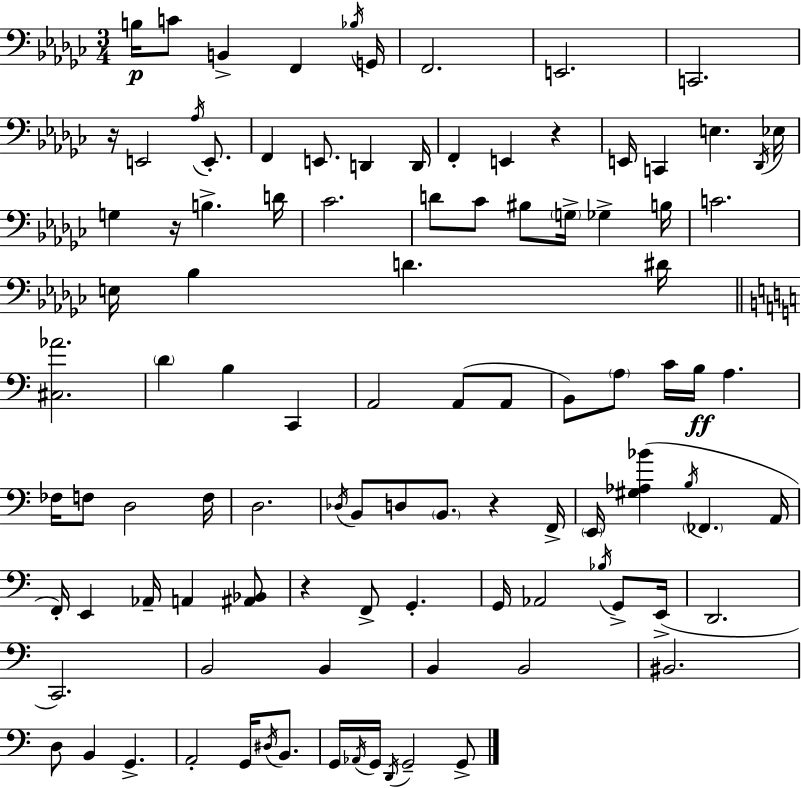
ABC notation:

X:1
T:
M:3/4
L:1/8
K:Ebm clef=bass
!p!=B,/2 =C !accent!=B,,2 F,,2 {/_B,/2} =G,,/2 | F,,6 | =E,,6 | =C,,6 |
z/2 =E,,4 {/A,/2} .=E,,3/2 | F,,2 =E,,3/2 =D,,2 =D,,/2 | .F,,2 =E,,2 z2 | =E,,/2 =C,,2 =E,3 {/D,,/2} _E,/2 |
=G,2 z/2 !accent!=B,3 =D/2 | C6 | =D C ^B, !accent!=G,/2 !accent!_G,2 =B,/2 | =C6 |
=E,/2 B,2 =D3 ^D/2 ||
K:C clef=bass
[^C,_A]6 | D2 B,2 C,,2 | A,,4 (A,, A,, | B,,) A, C/2 !ff!B,/2 A,3 |
_F,/2 =F, D,4 =F,/2 | D,6 | {/_D,/2} B,, =D, B,,3/2 z2 !accent!F,,/2 | E,,/2 ([^G,_A,_B]2 {/=B,/2} _F,,3 =A,,/2 |
.F,,/2) E,,2 !tenuto!_A,,/2 =A,,2 [^A,,_B,,] | z2 !accent!F,, .G,,3 | G,,/2 _A,,4 {/_B,/2} !accent!G,, (!accent!E,,/2 | D,,6 |
C,,6) | B,,4 B,,2 | B,,2 B,,4 | ^B,,6 |
D, B,,2 !accent!G,,3 | .A,,4 G,,/2 {/^D,/2} B,,3/2 | G,,/2 {/_A,,/2} G,,/2 {/D,,/2} !tenuto!G,,4 !accent!G,, |]